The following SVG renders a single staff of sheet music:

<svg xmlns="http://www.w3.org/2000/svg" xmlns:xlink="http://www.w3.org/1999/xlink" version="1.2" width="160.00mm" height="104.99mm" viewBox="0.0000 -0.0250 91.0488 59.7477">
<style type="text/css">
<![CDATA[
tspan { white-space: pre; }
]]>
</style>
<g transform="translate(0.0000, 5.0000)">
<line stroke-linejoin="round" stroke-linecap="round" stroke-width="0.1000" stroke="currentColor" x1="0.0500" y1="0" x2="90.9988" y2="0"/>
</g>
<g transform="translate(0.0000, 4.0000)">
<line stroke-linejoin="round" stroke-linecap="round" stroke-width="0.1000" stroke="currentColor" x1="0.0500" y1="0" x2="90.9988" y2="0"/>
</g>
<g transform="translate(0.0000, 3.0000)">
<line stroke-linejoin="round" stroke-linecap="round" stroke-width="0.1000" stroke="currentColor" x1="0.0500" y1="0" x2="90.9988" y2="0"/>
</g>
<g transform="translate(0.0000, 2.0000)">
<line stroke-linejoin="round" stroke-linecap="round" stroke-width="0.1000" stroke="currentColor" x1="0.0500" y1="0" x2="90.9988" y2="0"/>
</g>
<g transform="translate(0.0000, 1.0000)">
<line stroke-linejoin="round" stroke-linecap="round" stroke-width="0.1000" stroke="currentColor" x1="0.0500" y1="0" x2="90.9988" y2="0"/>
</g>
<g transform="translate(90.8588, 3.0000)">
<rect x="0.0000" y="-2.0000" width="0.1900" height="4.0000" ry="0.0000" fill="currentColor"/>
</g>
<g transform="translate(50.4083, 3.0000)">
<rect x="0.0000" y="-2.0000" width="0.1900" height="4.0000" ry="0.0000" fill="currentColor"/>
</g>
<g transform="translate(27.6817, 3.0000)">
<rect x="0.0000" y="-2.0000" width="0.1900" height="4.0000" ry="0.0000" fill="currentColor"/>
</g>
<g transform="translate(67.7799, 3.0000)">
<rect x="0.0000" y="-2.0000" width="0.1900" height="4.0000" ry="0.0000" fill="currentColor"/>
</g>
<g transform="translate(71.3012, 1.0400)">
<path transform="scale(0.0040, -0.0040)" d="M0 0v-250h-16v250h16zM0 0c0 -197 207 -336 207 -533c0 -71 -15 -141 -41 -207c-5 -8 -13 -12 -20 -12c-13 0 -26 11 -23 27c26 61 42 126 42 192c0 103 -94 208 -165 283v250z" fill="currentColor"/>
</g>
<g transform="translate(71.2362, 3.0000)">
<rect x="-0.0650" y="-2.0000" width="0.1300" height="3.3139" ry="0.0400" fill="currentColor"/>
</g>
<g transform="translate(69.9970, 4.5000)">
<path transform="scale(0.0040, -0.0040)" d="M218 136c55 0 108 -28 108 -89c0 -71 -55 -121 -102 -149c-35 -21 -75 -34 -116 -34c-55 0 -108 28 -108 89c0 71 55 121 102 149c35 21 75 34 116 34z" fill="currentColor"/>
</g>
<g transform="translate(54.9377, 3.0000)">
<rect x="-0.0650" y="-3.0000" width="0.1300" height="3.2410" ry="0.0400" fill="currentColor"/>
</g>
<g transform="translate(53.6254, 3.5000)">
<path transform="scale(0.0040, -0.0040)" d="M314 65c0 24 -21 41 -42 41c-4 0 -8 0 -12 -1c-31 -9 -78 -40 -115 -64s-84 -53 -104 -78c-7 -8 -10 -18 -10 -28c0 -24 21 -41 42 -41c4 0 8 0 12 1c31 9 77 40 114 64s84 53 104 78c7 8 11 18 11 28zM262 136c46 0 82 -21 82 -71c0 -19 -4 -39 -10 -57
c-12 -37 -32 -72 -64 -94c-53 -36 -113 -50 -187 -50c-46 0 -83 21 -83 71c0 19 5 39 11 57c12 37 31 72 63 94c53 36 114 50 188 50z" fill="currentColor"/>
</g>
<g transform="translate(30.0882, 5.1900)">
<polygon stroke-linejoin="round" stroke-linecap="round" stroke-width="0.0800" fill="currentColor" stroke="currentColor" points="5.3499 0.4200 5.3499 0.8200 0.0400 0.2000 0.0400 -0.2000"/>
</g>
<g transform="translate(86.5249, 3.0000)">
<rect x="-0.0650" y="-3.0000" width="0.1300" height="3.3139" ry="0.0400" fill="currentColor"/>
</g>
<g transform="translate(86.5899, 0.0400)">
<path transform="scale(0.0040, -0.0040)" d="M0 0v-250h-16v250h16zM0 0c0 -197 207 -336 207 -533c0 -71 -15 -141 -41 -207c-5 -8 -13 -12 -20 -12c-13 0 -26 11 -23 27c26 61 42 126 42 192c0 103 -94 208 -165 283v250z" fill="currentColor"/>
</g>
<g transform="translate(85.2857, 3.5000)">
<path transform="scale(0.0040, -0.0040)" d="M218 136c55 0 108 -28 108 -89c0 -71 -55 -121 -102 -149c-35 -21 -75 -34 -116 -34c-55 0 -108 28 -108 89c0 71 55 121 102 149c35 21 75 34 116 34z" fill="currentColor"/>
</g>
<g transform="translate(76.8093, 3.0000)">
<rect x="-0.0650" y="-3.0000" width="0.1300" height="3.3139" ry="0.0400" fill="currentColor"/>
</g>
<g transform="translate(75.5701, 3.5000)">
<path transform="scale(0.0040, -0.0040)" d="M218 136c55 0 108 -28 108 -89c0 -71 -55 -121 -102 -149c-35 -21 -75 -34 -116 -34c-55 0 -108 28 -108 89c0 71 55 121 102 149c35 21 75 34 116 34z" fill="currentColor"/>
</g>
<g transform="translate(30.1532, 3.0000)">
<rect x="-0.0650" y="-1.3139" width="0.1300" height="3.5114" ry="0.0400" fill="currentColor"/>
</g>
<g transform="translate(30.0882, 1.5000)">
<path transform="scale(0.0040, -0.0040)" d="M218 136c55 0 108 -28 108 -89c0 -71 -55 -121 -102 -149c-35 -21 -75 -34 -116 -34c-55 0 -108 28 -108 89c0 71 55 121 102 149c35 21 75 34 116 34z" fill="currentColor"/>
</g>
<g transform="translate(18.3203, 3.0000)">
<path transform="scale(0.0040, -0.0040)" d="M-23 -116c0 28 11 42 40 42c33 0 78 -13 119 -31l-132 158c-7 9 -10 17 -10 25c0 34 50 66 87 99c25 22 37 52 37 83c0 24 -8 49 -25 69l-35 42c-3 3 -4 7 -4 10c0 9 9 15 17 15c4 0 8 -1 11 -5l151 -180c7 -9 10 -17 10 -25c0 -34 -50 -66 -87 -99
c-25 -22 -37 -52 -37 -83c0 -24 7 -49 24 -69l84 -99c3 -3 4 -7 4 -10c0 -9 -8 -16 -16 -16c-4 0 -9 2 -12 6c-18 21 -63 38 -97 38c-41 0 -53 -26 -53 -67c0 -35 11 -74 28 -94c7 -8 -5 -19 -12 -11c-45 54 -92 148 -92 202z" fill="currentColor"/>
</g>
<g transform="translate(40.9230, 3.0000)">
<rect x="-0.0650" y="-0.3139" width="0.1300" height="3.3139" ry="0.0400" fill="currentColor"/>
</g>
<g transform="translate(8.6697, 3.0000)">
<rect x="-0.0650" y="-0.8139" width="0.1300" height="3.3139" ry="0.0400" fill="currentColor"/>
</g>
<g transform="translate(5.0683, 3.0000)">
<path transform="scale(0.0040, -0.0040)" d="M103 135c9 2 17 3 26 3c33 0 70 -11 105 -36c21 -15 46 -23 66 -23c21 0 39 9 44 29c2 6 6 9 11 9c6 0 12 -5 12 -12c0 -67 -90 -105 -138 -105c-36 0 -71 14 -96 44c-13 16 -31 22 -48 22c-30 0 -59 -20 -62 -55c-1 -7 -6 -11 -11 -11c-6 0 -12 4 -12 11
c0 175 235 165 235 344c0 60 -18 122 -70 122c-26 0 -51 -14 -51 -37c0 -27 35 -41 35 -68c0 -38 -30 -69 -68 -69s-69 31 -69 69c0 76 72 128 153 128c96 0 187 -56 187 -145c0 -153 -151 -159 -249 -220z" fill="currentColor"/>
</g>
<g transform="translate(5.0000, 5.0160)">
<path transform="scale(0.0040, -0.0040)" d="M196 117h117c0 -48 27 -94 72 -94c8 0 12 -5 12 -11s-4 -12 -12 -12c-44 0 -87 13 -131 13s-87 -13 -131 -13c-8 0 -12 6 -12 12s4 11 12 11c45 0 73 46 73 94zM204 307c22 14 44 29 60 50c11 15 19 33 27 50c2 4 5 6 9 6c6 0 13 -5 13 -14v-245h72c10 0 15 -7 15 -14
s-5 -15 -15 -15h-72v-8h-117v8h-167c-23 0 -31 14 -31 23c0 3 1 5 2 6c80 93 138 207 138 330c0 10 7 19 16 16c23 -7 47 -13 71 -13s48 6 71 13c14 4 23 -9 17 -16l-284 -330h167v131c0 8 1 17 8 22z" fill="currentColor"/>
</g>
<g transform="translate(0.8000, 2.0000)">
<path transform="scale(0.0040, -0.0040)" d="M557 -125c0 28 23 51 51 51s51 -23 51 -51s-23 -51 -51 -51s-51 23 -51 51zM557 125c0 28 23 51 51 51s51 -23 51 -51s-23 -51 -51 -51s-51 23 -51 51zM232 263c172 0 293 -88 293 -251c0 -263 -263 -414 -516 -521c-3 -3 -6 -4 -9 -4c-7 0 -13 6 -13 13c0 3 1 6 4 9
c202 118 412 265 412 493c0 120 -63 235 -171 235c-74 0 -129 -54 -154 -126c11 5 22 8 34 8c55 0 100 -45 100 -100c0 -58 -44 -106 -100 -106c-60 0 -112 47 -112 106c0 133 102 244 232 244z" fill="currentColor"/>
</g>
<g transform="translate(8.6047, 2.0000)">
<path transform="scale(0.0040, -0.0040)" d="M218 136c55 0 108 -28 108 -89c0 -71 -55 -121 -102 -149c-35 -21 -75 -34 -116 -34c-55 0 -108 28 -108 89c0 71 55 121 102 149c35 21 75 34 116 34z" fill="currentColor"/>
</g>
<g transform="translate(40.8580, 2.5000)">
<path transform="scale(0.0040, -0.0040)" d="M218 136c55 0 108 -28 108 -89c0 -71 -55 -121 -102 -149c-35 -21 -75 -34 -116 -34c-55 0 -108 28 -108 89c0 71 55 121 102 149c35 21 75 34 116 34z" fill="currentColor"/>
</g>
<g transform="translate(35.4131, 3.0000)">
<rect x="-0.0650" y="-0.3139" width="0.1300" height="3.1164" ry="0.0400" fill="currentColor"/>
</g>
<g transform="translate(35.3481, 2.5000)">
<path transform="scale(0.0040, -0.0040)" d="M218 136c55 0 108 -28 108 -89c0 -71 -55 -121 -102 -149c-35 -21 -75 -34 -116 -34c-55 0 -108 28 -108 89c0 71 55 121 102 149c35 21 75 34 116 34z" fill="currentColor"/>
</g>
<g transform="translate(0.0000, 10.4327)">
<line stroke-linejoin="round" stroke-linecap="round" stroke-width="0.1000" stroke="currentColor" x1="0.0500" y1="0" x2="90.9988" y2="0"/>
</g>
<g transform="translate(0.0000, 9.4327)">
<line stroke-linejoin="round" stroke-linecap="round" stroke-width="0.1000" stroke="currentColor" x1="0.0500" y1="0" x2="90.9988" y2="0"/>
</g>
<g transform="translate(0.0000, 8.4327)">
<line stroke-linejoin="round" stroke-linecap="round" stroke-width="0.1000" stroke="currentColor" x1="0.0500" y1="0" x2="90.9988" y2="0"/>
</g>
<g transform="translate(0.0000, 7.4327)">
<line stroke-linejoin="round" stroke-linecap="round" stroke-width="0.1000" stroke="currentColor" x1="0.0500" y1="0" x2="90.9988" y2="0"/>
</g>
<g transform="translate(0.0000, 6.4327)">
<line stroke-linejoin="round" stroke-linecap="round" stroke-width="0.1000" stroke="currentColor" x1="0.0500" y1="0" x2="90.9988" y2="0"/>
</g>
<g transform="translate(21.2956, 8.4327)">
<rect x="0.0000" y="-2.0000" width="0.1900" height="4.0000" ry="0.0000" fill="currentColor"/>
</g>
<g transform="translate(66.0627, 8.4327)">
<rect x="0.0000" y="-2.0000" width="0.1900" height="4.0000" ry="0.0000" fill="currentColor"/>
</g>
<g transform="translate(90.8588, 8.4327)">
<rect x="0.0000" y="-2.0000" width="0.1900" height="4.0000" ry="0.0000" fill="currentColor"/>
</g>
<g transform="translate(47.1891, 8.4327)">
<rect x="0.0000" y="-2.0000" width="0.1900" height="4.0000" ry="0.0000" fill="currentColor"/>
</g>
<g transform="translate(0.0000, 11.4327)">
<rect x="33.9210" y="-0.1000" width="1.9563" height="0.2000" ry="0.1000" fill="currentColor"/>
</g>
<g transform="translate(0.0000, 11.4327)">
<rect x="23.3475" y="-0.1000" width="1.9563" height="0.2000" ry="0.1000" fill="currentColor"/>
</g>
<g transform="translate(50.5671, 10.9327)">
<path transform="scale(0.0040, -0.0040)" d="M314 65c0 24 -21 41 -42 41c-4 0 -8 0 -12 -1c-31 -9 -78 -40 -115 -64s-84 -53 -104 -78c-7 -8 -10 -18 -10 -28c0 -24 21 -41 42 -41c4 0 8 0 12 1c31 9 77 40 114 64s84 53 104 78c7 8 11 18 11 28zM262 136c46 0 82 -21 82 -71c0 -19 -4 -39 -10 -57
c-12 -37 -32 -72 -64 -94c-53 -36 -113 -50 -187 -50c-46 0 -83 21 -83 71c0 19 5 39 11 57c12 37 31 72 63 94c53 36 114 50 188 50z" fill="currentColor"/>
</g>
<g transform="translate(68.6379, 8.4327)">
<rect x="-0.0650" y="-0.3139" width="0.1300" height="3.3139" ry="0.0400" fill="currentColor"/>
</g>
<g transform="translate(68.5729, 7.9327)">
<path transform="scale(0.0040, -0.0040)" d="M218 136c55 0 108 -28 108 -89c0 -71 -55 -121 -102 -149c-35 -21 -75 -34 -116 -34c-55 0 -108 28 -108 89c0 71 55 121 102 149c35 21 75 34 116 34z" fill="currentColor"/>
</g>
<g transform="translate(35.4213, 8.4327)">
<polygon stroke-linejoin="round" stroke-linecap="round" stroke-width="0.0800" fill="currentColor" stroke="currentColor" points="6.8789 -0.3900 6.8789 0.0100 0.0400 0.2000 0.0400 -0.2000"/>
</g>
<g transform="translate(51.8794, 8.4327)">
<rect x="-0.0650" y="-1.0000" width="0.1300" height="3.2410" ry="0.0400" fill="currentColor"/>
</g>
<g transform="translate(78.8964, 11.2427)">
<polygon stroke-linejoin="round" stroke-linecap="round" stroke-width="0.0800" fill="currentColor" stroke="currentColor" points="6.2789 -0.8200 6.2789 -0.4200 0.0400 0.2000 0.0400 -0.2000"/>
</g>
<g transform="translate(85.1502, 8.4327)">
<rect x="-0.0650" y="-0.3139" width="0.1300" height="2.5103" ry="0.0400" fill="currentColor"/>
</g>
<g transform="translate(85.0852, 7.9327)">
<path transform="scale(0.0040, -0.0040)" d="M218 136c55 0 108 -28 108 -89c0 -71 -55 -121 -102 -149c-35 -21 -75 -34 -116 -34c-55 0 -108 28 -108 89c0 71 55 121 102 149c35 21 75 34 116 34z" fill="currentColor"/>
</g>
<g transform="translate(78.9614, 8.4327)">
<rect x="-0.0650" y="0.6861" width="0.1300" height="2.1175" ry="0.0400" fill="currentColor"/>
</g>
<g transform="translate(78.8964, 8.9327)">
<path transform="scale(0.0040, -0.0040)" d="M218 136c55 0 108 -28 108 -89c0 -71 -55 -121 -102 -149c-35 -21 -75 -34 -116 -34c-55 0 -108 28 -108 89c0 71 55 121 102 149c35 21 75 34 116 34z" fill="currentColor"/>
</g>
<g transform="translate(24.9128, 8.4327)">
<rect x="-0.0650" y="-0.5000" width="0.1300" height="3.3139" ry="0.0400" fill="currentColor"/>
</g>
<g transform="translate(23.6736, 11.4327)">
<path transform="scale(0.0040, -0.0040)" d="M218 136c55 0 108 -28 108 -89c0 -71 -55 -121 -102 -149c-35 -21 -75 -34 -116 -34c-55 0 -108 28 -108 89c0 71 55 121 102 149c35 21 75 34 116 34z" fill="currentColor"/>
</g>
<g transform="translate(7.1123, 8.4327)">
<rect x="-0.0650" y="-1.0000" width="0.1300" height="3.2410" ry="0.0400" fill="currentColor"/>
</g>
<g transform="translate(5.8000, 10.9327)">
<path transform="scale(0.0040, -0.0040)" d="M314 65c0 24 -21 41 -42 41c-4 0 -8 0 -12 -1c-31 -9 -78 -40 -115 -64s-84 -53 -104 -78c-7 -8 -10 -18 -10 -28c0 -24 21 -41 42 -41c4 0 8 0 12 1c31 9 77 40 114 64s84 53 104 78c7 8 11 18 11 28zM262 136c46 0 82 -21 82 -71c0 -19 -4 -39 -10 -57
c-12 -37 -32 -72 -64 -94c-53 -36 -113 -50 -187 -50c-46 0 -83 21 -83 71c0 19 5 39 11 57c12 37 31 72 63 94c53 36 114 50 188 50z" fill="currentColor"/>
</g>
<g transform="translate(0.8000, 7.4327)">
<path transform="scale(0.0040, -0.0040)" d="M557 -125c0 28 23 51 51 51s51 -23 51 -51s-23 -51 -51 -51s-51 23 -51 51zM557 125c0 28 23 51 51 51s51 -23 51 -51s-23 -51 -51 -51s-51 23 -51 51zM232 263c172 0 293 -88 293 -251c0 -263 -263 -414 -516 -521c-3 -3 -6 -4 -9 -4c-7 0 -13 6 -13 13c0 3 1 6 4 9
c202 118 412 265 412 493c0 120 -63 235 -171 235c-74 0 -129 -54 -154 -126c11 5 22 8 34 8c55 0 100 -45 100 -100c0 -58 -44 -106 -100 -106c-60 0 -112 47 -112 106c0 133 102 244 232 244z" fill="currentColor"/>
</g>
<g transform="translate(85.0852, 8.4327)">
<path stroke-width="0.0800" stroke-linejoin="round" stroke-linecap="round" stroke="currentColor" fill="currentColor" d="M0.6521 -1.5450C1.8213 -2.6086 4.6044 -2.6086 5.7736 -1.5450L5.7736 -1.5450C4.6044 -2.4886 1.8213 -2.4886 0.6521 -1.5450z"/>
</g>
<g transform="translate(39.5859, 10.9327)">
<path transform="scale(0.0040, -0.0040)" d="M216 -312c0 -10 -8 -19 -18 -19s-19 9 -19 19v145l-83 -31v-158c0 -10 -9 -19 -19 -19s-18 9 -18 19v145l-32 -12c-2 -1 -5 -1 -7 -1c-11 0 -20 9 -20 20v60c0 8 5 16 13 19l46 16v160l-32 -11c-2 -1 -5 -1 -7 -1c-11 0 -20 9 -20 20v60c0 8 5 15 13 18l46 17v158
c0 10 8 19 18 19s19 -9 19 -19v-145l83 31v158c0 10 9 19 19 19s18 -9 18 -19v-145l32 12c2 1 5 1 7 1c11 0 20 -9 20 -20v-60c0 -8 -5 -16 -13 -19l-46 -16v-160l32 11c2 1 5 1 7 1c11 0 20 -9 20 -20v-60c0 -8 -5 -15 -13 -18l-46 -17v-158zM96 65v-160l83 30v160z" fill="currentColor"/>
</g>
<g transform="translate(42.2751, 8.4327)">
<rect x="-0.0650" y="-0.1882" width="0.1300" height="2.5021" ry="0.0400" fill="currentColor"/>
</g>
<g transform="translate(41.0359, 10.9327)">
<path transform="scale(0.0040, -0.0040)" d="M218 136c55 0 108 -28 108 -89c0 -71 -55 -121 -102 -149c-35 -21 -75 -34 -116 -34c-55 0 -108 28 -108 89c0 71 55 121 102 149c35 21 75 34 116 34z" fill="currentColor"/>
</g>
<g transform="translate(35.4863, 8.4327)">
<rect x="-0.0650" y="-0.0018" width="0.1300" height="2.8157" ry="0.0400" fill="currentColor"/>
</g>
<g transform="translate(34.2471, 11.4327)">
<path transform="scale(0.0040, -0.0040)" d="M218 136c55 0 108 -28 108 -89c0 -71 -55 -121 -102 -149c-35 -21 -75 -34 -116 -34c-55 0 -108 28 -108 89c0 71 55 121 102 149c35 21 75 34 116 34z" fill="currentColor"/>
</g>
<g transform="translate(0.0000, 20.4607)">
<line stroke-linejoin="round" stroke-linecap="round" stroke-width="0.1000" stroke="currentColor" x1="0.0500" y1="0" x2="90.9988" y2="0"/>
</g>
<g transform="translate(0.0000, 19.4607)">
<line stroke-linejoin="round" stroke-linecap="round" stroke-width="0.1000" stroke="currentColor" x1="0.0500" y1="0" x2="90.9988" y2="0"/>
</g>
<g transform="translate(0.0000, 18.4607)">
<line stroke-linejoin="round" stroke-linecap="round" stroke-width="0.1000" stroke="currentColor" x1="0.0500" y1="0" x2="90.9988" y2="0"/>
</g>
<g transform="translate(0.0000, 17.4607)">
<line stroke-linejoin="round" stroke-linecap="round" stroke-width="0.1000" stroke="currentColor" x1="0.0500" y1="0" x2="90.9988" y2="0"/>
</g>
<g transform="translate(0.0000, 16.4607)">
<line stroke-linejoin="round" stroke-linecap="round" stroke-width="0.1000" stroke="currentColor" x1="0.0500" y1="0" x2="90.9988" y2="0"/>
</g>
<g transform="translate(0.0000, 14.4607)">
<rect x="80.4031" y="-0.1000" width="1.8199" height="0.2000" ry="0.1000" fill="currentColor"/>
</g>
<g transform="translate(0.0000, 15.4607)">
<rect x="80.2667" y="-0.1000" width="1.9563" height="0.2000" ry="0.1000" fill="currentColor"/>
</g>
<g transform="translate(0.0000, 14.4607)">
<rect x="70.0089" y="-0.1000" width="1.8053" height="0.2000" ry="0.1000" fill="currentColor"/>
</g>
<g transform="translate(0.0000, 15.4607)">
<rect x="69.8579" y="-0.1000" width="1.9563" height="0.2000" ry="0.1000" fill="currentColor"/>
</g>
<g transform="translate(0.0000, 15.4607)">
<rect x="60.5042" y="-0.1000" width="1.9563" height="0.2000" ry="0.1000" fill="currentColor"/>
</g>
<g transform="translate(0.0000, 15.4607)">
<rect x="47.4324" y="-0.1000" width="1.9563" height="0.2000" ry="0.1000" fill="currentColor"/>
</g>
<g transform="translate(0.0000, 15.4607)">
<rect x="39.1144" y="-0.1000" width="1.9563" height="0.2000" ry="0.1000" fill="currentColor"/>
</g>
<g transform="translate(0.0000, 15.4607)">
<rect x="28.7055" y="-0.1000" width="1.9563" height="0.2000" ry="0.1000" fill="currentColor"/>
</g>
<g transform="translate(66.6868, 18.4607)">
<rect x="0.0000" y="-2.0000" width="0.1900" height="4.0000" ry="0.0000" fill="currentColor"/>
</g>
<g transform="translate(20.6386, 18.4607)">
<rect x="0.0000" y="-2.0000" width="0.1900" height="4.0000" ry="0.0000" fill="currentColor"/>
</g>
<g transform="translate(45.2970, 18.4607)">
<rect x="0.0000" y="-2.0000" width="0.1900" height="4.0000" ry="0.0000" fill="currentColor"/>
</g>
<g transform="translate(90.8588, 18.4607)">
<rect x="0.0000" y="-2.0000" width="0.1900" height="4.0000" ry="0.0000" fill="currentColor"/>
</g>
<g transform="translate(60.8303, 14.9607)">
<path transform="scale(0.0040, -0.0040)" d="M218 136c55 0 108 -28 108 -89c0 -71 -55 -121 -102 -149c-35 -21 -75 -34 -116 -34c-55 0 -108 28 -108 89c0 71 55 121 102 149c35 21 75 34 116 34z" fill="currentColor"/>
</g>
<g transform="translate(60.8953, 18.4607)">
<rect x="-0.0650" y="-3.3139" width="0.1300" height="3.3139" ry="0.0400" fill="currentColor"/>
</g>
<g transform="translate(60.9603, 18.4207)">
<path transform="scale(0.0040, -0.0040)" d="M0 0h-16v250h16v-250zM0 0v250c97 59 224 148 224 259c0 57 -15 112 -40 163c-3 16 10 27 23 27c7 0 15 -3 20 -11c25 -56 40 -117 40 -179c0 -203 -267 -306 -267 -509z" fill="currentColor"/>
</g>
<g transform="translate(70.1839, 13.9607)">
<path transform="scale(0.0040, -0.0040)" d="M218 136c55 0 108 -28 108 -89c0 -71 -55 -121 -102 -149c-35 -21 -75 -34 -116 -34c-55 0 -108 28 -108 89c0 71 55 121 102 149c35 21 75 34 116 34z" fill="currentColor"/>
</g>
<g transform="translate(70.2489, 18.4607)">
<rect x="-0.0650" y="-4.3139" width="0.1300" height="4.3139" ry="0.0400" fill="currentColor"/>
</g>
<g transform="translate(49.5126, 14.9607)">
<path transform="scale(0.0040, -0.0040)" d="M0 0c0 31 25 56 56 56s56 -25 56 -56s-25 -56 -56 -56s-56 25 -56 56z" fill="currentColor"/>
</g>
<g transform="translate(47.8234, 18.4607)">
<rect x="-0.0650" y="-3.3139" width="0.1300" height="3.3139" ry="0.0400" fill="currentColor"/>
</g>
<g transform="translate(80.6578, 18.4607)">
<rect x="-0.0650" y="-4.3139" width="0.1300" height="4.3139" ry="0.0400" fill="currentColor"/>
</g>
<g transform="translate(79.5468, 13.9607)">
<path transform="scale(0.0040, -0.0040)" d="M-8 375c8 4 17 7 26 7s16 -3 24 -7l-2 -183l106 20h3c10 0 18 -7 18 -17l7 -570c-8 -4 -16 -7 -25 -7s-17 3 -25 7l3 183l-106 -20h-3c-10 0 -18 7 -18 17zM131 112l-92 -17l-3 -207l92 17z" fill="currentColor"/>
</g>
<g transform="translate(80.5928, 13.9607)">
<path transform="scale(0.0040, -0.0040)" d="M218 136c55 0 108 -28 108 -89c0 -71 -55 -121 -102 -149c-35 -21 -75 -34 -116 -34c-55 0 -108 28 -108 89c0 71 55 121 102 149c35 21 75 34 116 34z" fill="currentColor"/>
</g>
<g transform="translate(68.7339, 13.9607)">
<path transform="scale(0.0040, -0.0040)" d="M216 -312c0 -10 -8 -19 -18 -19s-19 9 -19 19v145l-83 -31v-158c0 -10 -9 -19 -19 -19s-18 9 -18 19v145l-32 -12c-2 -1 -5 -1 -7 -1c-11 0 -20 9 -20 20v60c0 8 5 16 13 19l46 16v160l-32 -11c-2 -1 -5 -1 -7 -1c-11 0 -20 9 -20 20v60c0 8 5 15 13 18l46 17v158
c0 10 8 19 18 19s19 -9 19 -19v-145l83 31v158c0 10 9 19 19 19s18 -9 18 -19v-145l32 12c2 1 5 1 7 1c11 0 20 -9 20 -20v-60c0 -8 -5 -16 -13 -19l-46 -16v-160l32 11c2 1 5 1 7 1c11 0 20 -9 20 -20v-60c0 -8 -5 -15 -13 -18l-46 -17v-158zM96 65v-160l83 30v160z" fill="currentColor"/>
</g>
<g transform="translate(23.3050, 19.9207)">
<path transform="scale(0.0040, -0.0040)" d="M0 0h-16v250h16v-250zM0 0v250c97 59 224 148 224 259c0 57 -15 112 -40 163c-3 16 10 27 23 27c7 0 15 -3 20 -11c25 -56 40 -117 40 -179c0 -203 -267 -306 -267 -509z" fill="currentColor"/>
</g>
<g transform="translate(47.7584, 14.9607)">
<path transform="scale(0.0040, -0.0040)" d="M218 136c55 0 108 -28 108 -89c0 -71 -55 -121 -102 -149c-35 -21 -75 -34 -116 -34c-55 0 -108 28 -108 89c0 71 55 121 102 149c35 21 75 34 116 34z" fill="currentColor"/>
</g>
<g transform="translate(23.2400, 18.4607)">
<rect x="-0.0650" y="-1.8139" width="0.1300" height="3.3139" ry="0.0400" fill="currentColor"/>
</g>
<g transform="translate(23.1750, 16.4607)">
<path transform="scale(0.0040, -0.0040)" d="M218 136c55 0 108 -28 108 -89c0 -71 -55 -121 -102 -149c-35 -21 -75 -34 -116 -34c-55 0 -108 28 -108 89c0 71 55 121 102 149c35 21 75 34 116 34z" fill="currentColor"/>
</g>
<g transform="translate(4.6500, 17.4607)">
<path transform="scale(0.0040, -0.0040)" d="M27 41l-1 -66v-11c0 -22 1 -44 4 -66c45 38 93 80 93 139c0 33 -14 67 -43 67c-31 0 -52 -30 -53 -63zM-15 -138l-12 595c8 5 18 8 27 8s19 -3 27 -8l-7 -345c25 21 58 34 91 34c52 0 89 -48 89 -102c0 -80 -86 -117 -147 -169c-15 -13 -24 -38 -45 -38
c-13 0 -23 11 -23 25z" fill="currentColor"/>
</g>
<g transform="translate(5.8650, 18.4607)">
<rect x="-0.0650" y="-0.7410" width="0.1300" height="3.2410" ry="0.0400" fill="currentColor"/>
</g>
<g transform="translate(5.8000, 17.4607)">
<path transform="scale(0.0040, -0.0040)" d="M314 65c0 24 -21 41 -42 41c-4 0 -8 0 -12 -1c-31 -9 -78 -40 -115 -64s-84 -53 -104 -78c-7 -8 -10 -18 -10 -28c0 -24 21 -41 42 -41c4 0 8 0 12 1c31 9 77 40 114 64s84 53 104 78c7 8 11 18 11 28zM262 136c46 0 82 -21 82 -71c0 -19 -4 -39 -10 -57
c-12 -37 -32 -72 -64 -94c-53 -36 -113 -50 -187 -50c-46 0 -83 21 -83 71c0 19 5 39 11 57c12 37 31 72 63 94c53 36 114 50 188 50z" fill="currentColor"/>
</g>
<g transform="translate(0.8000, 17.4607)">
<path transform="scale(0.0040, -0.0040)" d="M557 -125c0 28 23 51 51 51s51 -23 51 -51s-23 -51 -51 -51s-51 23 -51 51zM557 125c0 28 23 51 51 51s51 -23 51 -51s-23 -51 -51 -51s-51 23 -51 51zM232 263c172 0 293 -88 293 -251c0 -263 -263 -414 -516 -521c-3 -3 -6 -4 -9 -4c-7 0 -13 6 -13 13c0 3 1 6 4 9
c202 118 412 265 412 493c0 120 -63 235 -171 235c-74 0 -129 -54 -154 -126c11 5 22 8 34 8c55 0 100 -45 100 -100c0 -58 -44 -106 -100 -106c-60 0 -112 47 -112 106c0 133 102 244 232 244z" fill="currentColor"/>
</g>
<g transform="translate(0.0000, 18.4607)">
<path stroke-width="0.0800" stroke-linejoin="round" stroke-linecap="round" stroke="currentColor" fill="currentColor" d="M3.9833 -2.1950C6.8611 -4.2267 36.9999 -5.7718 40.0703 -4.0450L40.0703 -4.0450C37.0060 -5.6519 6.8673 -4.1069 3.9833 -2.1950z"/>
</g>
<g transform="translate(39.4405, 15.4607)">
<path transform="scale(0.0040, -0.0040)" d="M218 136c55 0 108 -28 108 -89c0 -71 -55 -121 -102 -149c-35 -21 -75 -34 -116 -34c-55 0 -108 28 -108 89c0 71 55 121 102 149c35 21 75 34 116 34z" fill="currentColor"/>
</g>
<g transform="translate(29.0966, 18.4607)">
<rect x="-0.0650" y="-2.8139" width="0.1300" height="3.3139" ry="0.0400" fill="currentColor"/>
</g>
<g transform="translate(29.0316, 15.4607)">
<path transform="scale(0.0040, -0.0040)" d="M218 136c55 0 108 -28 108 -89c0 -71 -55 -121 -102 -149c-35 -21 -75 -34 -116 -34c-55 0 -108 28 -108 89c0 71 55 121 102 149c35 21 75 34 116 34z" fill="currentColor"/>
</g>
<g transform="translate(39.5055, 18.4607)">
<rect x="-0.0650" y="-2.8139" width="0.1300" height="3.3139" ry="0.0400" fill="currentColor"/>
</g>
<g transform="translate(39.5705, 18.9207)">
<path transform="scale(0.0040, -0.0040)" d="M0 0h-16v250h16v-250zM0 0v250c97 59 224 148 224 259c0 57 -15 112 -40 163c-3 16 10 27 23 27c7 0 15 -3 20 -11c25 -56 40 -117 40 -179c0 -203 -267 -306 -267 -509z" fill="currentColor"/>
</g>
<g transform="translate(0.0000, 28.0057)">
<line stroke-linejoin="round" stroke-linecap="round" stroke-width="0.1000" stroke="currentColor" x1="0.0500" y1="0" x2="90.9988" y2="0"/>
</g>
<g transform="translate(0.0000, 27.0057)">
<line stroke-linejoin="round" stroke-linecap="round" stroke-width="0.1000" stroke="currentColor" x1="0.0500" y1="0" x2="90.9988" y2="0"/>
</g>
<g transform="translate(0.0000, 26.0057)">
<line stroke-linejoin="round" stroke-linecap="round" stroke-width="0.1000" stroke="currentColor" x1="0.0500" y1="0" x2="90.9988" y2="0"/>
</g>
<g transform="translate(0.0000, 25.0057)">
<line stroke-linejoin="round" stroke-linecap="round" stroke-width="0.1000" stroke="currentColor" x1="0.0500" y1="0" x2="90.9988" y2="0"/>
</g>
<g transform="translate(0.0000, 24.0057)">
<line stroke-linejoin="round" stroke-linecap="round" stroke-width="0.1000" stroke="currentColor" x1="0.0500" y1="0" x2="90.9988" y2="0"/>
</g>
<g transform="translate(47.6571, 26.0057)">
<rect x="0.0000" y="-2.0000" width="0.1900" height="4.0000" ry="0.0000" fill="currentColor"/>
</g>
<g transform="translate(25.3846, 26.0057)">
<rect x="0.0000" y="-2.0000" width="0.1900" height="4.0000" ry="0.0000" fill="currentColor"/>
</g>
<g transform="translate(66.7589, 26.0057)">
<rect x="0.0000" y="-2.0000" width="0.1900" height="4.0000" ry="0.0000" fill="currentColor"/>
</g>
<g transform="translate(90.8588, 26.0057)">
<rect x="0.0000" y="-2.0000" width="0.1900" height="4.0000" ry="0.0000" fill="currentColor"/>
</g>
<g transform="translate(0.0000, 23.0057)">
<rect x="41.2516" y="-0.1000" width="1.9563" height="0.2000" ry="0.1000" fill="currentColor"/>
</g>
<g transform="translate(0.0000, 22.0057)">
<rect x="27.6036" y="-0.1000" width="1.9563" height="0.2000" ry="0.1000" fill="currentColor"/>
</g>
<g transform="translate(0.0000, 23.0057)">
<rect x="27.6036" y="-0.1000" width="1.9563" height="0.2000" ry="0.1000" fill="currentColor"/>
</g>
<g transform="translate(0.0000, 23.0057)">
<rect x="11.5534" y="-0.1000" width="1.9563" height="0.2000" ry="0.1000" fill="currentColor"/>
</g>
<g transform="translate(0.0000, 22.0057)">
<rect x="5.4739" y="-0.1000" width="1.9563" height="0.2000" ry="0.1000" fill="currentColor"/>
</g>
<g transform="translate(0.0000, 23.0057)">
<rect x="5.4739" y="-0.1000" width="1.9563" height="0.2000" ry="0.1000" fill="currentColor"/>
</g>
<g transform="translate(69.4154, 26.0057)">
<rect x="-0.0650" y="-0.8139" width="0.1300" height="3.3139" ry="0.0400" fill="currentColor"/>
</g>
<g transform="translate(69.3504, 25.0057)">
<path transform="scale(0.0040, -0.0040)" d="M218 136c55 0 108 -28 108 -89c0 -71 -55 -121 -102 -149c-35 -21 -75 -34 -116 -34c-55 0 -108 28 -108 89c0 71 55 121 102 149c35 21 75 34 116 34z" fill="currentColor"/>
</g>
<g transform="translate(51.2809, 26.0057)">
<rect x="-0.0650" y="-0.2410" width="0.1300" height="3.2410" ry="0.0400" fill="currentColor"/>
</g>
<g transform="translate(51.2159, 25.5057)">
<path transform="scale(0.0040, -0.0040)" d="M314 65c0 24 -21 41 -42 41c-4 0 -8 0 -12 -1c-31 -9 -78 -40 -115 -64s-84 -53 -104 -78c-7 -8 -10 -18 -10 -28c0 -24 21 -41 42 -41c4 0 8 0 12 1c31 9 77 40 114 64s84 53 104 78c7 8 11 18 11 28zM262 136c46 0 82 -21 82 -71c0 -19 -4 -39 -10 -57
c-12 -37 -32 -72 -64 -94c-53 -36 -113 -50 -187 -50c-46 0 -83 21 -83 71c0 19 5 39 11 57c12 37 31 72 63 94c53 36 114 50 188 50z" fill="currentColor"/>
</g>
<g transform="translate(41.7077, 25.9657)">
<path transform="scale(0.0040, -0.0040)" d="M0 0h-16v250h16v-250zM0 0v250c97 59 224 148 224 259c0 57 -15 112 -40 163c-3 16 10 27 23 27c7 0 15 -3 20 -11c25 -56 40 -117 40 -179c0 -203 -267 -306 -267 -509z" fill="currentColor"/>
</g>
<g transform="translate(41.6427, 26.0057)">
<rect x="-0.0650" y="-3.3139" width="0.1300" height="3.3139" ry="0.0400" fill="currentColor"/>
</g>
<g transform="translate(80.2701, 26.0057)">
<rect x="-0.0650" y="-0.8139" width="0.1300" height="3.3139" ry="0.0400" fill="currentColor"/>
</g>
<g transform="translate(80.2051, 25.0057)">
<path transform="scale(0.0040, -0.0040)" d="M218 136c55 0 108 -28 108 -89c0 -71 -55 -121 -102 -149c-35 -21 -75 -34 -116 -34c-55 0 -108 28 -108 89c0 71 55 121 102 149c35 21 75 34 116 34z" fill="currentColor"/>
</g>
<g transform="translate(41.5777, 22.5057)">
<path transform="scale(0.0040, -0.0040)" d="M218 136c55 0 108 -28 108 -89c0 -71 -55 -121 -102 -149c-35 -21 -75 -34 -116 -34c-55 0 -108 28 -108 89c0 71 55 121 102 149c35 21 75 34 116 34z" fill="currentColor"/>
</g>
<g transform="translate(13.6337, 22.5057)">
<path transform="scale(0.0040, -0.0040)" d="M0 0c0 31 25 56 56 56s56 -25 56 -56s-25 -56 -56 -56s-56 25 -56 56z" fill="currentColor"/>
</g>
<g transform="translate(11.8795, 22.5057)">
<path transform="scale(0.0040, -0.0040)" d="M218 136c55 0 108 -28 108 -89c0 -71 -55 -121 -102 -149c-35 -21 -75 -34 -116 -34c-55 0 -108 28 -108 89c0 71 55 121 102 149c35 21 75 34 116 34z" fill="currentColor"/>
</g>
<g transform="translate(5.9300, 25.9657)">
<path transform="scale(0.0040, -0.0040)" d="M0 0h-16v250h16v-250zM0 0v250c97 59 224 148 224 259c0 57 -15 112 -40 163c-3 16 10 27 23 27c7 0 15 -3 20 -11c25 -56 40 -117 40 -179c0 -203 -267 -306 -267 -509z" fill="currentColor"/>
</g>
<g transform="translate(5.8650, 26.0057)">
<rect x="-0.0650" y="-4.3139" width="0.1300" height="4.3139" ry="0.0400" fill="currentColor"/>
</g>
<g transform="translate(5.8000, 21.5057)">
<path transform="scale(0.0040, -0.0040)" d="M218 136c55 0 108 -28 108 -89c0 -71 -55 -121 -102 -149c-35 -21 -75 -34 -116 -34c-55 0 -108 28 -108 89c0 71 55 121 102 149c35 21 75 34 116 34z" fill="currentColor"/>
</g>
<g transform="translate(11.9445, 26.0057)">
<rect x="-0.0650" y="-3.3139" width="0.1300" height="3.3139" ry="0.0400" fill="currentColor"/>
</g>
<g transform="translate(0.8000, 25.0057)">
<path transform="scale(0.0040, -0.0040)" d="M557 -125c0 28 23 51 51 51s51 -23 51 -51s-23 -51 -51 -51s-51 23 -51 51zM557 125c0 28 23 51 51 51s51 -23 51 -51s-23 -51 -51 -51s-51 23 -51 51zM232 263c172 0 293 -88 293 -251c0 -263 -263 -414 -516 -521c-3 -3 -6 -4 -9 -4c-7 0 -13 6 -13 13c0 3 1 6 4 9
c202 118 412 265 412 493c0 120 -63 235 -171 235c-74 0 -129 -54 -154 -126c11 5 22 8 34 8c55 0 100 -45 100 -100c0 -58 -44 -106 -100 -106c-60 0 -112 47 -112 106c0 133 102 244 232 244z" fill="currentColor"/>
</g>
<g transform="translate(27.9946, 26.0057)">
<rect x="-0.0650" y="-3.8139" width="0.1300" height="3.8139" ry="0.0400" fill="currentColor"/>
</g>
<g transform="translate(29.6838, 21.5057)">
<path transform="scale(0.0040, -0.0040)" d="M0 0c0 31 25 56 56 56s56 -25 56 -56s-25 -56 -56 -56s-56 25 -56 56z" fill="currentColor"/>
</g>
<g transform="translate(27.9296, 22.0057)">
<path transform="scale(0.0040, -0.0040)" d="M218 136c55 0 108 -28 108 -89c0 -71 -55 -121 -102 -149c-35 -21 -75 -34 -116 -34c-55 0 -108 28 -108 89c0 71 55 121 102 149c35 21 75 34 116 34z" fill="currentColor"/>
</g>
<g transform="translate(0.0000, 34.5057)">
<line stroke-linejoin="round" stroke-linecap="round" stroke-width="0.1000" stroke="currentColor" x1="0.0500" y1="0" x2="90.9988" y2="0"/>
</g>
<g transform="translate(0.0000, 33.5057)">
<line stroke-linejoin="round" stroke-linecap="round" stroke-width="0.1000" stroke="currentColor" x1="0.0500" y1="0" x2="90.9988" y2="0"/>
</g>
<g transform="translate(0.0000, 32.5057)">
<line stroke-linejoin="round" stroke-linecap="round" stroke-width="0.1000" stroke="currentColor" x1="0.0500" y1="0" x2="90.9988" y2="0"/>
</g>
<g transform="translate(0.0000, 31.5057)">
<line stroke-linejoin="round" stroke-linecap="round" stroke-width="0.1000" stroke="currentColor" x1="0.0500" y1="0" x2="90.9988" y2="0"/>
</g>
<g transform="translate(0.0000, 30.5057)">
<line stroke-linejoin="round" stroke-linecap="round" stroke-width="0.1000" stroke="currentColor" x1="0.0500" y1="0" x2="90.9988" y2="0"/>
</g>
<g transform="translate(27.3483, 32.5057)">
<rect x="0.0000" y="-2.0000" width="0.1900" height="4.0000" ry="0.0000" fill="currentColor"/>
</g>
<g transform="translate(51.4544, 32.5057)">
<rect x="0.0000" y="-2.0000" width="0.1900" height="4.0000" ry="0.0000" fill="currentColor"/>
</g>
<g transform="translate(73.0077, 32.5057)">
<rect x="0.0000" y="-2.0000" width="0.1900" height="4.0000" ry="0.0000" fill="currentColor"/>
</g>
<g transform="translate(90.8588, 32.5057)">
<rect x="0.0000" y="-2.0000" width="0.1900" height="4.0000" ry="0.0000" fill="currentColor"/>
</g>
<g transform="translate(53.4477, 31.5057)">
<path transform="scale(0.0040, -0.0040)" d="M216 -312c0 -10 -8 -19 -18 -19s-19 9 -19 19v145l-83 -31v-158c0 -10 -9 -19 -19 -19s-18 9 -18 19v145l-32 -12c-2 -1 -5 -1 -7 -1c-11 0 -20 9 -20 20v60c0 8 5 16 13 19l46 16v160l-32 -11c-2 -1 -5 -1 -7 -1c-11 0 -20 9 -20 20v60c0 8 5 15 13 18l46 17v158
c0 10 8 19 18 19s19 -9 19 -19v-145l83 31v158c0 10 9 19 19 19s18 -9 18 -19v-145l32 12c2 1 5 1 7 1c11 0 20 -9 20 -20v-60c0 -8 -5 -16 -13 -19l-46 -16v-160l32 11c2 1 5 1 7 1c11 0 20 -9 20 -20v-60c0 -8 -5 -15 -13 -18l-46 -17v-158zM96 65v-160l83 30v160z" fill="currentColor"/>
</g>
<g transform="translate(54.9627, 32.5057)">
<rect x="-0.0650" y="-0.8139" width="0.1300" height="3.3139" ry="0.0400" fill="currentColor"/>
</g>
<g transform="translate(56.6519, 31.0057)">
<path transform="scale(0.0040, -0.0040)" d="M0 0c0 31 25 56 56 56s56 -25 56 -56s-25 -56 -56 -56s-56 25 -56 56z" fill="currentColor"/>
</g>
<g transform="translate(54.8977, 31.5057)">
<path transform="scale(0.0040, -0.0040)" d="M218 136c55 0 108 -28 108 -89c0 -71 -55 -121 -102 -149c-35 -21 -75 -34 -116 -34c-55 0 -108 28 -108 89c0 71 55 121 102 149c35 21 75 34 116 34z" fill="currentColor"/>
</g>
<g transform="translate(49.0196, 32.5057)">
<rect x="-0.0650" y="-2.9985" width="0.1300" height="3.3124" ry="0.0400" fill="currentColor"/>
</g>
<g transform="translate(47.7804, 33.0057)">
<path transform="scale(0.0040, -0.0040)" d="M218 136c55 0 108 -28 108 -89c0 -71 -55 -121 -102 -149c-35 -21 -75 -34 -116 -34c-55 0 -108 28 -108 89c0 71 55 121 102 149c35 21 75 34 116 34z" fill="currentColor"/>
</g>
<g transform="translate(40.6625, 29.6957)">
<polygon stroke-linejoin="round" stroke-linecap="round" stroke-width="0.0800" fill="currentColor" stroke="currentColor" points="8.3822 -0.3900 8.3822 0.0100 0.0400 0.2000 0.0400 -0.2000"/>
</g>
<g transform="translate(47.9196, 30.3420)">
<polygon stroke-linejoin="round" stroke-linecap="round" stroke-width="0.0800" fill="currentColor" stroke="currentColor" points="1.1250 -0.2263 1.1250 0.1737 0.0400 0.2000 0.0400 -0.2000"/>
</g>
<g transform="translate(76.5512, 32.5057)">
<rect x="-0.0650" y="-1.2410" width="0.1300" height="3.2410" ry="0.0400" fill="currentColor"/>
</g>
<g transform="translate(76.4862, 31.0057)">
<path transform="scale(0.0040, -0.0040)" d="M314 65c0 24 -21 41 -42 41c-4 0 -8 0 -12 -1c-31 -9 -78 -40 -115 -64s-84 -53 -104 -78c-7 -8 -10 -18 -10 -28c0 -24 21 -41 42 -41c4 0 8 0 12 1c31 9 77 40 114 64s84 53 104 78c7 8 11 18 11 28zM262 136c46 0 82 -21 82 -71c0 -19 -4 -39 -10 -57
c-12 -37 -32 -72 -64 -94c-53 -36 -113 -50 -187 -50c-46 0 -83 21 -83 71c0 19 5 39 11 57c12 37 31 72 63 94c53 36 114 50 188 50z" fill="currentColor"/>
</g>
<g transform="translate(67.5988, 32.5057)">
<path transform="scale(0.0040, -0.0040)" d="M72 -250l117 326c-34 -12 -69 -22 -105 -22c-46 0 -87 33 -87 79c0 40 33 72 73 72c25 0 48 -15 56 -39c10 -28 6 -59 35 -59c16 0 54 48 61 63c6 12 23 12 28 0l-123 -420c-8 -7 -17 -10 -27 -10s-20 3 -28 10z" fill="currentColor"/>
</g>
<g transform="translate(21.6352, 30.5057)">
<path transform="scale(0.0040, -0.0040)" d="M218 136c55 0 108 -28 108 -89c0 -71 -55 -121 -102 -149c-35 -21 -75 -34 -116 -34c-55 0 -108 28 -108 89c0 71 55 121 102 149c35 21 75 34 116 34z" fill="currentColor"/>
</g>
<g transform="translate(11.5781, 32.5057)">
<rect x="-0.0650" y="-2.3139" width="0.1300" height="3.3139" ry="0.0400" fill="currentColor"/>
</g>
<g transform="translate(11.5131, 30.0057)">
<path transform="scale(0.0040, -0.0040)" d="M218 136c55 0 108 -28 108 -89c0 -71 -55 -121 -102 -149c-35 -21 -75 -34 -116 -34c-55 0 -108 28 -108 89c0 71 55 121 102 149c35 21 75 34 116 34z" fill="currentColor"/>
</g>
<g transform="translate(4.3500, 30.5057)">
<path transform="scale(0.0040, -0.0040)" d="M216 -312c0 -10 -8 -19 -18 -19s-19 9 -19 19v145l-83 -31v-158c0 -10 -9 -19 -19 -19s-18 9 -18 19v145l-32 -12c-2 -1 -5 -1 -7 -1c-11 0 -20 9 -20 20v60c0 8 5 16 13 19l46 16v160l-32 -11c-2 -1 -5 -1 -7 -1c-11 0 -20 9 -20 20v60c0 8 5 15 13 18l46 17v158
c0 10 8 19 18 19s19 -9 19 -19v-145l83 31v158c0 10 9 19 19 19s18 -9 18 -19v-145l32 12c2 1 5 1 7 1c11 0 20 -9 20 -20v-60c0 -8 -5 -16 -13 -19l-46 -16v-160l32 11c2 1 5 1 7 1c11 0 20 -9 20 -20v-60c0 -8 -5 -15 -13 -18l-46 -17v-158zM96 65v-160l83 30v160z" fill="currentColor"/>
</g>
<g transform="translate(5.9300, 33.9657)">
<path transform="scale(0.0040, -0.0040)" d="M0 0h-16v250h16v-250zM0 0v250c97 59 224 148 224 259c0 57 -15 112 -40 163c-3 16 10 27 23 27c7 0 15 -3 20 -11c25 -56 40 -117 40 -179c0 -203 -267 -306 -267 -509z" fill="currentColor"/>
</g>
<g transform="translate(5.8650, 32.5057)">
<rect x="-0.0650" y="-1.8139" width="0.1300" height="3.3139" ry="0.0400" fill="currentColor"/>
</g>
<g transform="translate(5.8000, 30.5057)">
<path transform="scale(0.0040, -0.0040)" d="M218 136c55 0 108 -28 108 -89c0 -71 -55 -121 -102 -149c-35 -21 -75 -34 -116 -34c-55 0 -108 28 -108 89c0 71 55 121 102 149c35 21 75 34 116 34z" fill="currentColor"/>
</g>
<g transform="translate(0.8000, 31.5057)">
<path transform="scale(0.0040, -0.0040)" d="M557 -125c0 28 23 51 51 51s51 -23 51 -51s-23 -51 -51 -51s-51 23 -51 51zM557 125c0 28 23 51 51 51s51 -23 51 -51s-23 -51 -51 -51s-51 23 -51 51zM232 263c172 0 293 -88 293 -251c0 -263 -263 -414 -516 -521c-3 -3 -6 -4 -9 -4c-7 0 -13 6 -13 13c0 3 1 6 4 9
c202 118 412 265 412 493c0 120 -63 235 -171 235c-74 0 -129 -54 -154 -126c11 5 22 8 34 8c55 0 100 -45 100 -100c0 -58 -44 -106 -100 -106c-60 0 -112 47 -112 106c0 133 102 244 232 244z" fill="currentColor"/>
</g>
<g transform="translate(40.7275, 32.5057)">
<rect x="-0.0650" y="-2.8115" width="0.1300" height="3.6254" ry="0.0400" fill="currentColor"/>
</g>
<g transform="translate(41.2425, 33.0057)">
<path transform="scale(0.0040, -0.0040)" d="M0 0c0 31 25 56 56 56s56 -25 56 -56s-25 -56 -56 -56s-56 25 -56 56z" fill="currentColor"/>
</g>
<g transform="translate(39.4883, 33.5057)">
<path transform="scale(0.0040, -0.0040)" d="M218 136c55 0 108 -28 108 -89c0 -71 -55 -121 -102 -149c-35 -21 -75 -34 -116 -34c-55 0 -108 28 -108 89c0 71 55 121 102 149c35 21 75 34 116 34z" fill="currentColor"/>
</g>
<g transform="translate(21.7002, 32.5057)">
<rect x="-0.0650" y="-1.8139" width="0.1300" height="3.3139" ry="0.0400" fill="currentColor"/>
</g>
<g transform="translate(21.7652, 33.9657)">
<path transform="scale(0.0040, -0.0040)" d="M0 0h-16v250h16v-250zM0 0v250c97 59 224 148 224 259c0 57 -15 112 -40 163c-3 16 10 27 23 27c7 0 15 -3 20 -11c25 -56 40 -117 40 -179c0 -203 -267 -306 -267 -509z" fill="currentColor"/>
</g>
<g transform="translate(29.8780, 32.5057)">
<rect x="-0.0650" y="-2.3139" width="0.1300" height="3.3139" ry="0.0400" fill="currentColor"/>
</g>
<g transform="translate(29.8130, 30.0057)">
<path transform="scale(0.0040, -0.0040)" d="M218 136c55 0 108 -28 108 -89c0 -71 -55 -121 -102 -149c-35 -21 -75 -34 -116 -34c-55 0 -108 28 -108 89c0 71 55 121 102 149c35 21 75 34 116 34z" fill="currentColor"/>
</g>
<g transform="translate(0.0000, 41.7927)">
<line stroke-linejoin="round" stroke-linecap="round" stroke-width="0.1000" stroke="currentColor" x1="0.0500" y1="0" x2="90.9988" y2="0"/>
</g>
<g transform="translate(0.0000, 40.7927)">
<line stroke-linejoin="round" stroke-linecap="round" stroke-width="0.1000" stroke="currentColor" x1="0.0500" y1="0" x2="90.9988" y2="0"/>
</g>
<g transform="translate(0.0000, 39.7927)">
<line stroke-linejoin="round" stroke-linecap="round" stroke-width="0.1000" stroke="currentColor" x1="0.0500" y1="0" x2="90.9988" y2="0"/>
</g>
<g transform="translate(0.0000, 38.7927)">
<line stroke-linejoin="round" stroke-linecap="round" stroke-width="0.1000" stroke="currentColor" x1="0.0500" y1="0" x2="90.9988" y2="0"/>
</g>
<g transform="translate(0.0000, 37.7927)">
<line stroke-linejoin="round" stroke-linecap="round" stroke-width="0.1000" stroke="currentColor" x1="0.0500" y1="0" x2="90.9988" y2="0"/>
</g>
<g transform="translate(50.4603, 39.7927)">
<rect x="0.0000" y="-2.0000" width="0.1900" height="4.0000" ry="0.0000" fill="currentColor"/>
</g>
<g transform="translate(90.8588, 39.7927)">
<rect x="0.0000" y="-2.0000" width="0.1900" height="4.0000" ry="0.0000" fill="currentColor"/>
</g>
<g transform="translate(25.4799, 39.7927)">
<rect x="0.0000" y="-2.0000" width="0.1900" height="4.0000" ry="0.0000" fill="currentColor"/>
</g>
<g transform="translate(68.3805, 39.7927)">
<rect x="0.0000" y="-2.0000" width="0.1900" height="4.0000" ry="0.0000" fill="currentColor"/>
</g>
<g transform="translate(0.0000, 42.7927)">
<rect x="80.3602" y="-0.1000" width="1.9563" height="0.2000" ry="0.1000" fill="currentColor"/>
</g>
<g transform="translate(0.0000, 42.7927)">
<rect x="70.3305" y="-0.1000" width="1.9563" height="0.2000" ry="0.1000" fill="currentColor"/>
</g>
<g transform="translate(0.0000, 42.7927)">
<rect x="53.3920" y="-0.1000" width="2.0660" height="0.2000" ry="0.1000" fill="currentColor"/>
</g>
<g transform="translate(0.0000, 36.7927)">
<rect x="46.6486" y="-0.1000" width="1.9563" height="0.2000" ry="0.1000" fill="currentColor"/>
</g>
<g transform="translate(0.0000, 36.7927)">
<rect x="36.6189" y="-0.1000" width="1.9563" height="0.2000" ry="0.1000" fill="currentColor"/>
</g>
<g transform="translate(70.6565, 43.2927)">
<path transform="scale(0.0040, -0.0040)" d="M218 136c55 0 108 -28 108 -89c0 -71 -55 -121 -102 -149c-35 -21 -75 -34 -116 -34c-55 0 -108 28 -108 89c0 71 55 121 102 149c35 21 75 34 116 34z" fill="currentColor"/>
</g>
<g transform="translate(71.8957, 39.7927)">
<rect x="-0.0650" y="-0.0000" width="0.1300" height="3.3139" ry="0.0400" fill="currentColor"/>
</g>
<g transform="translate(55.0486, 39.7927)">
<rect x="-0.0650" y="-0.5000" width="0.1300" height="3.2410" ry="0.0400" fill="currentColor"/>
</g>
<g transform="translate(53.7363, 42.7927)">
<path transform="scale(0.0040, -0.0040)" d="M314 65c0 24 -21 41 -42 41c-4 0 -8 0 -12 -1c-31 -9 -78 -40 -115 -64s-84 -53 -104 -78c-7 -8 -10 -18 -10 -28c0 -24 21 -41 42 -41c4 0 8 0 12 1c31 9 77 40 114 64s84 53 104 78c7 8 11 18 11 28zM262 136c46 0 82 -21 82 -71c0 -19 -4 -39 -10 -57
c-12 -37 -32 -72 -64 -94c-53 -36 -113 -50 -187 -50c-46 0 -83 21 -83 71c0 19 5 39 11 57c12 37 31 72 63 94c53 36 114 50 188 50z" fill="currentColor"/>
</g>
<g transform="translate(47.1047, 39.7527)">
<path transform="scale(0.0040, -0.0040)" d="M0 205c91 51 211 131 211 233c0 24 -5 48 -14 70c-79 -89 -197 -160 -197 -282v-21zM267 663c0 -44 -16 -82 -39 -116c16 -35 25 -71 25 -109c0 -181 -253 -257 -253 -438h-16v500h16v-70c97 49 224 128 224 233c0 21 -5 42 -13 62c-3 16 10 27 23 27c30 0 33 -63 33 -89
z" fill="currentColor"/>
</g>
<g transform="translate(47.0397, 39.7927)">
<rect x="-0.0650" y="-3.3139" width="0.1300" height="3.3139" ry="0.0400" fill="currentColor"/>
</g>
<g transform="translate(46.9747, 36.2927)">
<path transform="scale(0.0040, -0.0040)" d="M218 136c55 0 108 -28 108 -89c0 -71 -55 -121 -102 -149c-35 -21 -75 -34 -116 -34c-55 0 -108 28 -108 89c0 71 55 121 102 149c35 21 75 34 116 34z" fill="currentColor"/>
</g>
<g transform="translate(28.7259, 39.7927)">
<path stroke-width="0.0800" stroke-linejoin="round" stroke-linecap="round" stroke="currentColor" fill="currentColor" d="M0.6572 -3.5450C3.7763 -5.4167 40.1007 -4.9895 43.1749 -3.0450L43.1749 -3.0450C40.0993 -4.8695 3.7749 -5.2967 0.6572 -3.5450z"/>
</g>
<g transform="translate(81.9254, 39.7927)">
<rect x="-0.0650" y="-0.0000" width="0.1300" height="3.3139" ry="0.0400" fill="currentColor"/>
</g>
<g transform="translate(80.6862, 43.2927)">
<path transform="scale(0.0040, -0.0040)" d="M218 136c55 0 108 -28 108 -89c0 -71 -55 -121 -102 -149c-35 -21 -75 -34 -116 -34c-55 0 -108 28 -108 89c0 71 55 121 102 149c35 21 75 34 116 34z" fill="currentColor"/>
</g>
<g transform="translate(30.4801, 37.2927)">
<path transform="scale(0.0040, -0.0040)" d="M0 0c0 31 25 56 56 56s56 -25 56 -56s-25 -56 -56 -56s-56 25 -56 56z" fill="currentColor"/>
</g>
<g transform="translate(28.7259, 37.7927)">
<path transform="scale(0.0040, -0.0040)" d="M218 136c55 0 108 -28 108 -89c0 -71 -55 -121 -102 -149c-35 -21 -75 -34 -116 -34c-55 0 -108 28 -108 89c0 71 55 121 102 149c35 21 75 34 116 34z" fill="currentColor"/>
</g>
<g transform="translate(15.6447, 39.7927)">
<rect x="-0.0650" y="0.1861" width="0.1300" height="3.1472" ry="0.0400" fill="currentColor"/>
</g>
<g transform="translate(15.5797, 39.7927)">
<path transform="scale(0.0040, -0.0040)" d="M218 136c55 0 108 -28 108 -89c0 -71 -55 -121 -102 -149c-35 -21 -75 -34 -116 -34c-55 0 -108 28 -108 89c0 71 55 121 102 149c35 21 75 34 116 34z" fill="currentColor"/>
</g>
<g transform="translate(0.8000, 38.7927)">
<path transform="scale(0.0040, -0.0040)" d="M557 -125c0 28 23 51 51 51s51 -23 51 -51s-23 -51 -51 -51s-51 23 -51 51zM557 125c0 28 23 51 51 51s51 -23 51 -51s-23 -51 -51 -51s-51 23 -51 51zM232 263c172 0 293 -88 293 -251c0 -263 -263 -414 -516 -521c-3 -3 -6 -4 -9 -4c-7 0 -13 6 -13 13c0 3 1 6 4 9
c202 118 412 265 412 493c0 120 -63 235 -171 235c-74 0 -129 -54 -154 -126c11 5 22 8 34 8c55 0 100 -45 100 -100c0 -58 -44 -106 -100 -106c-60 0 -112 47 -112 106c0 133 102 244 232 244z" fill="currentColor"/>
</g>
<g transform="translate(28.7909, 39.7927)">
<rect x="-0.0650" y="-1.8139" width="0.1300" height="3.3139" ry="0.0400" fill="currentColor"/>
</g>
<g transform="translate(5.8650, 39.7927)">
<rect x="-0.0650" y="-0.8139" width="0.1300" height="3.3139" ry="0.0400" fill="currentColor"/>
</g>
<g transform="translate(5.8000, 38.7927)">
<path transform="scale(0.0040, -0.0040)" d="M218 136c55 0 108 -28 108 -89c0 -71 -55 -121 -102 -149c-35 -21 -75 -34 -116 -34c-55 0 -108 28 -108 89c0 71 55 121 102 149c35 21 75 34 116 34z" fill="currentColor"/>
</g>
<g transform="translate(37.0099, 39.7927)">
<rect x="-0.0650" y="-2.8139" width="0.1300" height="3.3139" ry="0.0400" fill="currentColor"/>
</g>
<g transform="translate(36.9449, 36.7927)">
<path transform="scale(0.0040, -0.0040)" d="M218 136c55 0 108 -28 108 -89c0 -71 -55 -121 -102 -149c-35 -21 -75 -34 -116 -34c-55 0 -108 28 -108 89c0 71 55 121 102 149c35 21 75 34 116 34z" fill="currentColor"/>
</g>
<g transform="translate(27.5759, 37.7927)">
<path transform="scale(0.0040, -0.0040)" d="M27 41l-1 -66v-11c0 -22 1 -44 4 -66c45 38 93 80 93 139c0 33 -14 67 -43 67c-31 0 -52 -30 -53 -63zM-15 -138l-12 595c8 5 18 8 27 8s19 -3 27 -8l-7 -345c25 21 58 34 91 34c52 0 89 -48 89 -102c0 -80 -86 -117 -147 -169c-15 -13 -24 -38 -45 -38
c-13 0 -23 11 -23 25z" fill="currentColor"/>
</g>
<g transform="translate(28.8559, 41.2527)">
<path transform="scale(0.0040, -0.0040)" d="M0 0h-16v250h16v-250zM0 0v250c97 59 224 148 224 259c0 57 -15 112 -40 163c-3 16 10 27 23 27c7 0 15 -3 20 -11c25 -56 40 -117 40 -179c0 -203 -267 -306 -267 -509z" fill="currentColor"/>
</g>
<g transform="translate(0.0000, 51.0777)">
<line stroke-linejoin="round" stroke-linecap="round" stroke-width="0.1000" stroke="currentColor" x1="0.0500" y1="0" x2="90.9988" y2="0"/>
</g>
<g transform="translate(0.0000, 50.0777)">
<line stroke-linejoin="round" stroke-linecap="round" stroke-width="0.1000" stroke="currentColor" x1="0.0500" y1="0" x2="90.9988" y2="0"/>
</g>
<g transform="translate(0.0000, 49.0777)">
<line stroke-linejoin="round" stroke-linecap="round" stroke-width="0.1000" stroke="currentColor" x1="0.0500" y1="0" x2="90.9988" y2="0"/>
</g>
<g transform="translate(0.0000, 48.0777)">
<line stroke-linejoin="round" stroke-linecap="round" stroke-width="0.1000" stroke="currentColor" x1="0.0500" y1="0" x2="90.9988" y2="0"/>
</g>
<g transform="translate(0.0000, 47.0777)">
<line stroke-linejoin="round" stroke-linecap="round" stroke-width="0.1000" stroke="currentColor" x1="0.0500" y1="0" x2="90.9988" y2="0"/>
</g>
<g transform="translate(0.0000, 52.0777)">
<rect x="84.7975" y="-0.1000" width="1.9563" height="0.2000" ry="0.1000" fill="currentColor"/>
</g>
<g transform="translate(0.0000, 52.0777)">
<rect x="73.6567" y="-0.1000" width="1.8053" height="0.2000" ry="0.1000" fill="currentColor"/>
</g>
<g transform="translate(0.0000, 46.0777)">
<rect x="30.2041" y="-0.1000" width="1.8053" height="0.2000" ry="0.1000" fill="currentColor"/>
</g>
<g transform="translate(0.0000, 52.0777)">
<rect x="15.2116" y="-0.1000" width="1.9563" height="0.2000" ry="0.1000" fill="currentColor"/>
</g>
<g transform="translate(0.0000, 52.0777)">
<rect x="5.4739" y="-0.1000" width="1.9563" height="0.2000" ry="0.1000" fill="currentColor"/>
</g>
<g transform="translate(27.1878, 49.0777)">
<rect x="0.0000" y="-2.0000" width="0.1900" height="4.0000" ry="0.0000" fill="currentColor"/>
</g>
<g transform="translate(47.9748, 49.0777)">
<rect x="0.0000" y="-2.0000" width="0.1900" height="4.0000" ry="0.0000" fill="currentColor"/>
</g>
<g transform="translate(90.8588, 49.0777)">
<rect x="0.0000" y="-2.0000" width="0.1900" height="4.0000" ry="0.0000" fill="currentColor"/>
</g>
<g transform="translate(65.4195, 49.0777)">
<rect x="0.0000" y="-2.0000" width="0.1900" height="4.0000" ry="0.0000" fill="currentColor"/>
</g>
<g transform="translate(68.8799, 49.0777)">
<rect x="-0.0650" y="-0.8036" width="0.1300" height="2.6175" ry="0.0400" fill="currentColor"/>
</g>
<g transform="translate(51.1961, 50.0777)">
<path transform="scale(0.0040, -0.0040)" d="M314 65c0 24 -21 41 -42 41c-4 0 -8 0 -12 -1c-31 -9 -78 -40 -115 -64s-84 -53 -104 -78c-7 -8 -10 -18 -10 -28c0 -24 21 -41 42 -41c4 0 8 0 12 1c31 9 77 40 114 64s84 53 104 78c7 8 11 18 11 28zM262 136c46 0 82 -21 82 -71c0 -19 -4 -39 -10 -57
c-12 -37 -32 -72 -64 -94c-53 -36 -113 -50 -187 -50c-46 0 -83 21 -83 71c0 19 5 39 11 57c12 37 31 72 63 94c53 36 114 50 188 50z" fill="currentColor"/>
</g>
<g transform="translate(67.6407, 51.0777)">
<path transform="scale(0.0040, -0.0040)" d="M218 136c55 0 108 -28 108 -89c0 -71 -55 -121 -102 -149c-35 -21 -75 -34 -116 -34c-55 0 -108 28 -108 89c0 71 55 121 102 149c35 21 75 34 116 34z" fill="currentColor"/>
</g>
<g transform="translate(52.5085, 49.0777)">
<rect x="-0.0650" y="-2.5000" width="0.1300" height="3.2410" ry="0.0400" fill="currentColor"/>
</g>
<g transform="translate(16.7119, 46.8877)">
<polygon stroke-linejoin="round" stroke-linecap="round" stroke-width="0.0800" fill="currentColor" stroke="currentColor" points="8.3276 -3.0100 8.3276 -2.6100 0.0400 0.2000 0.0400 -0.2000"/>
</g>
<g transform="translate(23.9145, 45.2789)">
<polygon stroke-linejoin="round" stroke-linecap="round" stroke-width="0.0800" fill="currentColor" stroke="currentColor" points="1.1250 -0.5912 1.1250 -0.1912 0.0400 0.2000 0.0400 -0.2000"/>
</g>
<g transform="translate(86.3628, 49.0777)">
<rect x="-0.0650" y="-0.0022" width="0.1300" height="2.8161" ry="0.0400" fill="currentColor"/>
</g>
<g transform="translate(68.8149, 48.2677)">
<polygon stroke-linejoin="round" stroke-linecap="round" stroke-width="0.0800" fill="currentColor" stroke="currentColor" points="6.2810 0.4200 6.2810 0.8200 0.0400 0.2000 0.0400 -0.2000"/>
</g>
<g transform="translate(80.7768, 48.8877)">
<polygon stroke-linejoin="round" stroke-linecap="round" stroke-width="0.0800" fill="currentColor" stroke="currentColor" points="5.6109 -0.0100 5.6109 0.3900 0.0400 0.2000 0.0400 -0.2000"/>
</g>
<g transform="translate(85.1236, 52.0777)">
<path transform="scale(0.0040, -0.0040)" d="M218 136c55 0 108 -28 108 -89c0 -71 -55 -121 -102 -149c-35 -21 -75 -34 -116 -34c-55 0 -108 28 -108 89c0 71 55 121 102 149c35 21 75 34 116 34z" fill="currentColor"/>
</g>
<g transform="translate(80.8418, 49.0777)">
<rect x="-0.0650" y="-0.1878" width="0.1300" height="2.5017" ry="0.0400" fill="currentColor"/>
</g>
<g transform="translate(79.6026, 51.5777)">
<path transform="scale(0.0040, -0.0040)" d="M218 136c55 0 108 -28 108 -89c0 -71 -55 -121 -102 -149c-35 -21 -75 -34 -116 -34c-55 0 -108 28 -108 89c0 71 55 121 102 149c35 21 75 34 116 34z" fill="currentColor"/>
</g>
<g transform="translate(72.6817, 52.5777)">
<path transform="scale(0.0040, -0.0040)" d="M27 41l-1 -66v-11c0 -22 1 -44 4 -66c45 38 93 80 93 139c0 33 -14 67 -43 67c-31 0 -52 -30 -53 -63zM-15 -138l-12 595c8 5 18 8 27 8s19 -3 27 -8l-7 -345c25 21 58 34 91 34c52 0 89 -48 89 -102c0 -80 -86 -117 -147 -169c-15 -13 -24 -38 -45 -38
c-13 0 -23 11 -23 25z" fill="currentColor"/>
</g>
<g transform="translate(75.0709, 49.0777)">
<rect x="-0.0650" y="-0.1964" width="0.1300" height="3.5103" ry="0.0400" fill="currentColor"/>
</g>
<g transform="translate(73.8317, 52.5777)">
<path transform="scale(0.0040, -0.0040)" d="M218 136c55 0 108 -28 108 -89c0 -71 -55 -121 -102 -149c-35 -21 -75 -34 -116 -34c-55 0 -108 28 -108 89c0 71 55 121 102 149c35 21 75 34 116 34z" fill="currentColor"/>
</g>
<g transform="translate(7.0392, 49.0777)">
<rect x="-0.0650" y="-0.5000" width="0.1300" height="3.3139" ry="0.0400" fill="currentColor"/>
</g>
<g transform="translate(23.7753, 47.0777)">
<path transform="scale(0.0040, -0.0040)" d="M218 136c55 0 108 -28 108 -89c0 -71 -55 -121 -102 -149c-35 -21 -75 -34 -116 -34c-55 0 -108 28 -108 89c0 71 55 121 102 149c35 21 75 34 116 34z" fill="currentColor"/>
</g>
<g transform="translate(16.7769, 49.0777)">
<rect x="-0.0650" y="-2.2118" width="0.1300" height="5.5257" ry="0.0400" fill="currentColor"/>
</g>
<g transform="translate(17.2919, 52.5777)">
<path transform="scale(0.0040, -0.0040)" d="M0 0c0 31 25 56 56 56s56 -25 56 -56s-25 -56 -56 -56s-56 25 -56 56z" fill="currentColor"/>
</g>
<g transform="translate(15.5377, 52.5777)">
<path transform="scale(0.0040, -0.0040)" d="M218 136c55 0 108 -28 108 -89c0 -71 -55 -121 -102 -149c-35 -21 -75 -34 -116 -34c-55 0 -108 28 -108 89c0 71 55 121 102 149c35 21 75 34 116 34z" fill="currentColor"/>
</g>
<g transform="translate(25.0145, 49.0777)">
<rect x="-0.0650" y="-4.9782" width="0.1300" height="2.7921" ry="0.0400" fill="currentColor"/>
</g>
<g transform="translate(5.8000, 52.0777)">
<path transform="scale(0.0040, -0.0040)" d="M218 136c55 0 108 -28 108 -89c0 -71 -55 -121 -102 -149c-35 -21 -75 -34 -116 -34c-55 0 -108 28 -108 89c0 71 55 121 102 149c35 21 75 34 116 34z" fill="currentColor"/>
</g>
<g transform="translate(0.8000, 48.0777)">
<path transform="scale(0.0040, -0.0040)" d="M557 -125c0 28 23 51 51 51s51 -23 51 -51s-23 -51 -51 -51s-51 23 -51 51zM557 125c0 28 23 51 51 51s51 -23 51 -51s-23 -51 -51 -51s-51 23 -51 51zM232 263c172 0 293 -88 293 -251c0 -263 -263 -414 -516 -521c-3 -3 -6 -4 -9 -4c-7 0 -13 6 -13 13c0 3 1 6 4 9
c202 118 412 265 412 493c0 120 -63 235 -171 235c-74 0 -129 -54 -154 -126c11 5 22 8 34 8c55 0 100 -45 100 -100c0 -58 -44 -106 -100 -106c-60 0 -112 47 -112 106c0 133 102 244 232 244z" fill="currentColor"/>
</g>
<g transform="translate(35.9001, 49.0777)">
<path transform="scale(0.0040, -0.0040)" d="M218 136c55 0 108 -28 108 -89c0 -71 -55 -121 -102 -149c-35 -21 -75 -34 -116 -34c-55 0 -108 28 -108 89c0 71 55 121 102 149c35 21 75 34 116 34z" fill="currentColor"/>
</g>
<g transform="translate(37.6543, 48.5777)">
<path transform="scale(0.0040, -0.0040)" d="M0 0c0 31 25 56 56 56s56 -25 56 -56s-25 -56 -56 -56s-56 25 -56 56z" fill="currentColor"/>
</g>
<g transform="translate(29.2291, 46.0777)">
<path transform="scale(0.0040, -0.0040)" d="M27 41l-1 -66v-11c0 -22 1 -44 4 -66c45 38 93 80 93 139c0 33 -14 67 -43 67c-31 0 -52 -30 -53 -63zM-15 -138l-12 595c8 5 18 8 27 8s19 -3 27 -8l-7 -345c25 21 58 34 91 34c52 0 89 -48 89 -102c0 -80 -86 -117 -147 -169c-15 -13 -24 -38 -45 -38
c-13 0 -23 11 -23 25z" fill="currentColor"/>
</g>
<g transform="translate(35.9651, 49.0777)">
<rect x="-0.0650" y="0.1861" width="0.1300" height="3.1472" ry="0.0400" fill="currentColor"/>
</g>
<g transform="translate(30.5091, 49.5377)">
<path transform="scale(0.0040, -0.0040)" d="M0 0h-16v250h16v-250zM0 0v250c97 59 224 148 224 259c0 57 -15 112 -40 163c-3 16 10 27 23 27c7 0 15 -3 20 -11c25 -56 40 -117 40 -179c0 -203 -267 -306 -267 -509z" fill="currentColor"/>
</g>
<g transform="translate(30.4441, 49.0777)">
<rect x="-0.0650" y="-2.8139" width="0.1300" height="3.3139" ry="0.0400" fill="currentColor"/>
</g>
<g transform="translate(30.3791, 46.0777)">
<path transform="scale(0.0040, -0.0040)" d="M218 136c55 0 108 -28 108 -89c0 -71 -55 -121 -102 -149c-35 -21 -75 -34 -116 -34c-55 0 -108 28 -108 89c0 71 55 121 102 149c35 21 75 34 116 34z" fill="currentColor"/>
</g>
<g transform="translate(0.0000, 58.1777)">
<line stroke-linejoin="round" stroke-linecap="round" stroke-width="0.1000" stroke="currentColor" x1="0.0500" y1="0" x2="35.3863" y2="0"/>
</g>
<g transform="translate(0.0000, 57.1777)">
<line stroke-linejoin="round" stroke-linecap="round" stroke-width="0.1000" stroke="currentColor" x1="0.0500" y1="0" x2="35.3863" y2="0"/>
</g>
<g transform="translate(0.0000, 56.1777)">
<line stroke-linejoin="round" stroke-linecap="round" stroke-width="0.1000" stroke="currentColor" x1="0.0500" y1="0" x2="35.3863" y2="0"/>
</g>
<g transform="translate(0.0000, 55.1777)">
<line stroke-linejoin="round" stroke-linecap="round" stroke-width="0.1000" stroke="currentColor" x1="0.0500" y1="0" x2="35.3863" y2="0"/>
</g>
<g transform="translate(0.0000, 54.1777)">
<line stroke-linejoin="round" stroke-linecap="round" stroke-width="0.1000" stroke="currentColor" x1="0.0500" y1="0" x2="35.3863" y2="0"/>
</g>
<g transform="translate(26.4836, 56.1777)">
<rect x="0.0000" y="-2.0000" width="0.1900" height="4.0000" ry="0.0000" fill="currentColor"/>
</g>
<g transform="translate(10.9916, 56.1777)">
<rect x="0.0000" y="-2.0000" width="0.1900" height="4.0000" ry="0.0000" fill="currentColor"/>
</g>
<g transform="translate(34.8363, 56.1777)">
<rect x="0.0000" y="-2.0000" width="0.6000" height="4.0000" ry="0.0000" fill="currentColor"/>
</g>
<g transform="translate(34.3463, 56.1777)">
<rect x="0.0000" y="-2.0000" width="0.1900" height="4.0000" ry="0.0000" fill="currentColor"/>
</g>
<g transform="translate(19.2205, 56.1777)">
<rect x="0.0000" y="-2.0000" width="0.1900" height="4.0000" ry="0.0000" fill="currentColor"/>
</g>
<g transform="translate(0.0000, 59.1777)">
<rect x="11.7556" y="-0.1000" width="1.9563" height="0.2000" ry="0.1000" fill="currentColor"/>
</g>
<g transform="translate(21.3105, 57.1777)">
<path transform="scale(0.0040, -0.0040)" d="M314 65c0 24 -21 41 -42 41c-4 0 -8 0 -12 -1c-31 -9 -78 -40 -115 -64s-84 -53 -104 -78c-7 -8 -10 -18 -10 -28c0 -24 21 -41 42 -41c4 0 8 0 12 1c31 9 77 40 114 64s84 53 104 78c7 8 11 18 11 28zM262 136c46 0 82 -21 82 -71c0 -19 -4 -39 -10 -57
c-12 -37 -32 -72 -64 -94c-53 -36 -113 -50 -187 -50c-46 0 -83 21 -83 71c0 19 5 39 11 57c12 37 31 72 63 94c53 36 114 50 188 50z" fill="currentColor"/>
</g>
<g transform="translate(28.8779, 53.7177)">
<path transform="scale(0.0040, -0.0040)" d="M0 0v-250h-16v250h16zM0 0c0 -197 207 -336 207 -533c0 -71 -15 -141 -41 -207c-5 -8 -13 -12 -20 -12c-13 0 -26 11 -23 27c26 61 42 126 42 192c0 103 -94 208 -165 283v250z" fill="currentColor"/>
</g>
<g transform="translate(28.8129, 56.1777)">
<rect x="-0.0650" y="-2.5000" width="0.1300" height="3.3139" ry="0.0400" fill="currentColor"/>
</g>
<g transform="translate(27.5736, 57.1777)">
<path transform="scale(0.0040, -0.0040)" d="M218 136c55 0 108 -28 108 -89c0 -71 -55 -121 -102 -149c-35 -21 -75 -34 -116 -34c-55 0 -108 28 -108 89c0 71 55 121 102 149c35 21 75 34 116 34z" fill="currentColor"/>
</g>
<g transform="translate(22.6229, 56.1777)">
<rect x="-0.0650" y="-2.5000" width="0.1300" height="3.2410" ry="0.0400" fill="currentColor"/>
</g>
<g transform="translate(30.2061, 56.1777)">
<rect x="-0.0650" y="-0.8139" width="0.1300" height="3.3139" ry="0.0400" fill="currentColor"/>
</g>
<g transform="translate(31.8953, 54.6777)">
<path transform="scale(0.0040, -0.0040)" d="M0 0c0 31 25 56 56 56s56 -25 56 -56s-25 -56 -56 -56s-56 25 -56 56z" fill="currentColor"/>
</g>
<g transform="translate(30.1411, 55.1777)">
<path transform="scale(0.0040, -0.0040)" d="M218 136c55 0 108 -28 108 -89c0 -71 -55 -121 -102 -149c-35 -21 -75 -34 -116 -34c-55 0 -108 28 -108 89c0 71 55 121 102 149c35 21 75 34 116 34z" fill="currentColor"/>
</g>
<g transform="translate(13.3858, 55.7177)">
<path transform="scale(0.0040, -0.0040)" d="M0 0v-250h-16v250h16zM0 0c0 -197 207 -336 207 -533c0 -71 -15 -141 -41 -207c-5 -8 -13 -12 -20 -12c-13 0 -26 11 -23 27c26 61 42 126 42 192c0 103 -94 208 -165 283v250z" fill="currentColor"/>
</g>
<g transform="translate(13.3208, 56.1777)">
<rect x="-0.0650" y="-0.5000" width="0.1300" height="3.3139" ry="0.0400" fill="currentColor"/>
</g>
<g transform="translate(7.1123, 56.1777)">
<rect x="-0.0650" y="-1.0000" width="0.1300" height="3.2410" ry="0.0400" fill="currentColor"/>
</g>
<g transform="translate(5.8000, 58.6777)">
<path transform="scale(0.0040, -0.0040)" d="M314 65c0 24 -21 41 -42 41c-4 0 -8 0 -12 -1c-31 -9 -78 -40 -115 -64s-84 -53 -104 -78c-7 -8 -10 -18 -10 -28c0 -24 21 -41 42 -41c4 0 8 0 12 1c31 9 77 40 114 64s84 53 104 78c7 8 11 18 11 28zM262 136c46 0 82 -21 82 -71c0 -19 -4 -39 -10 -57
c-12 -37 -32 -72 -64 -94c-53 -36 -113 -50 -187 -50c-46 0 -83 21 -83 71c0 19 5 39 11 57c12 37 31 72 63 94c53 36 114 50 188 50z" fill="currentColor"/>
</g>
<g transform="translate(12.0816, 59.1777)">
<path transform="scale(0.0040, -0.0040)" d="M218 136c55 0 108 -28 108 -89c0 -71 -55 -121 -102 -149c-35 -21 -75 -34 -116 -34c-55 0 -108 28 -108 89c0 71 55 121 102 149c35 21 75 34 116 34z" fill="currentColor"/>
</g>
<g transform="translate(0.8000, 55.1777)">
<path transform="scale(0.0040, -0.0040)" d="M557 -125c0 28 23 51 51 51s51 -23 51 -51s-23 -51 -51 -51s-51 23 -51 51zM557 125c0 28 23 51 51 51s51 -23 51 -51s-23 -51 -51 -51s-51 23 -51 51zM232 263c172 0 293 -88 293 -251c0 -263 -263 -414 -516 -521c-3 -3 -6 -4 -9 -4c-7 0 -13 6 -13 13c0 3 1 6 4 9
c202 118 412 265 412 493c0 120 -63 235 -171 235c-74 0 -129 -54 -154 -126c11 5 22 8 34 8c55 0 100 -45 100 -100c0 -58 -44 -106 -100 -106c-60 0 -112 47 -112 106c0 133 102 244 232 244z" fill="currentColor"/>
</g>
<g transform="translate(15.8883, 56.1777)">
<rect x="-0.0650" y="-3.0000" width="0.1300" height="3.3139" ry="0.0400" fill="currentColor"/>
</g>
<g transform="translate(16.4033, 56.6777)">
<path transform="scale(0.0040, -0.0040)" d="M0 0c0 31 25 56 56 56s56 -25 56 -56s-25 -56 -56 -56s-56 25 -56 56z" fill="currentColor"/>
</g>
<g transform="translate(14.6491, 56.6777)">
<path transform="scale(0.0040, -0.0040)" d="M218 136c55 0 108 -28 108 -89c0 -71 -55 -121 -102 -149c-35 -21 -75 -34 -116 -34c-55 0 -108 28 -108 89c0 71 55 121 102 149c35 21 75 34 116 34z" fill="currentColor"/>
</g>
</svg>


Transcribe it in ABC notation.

X:1
T:
M:2/4
L:1/8
K:C clef=bass
F,2 z2 | G, E, E,2 | C,4 | A,, C,2 C, |
F,,4 | E,,2 E,, ^F,, | F,,4 | E,2 C, (E, |
_F,4 | A, C2 C) | D3 D | ^F2 =F2 |
F D3 | E3 D | E,4 | F,2 F,2 |
^A, B,2 ^A, | B,2 B,,3/2 C,/2 | ^F,3 z | G,4 |
F,2 D,2 | (_A,3/2 C2 D/2 | E,,4 | D,,2) D,,2 |
E,,2 D,,3/2 A,/2 | _C D,3 | B,,4 | G,, _D,, F,, E,, |
F,,4 | E,, C,3 | B,,4 | B,, F,3 |]